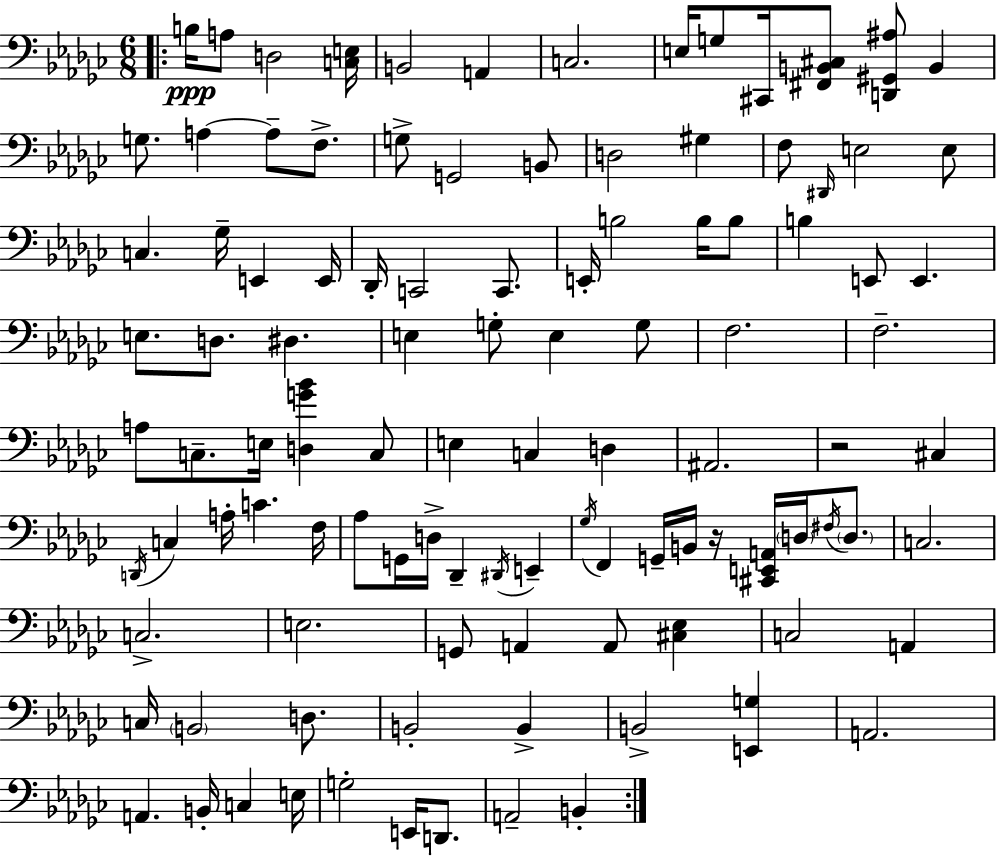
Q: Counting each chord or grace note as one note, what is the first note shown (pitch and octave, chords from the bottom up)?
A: B3